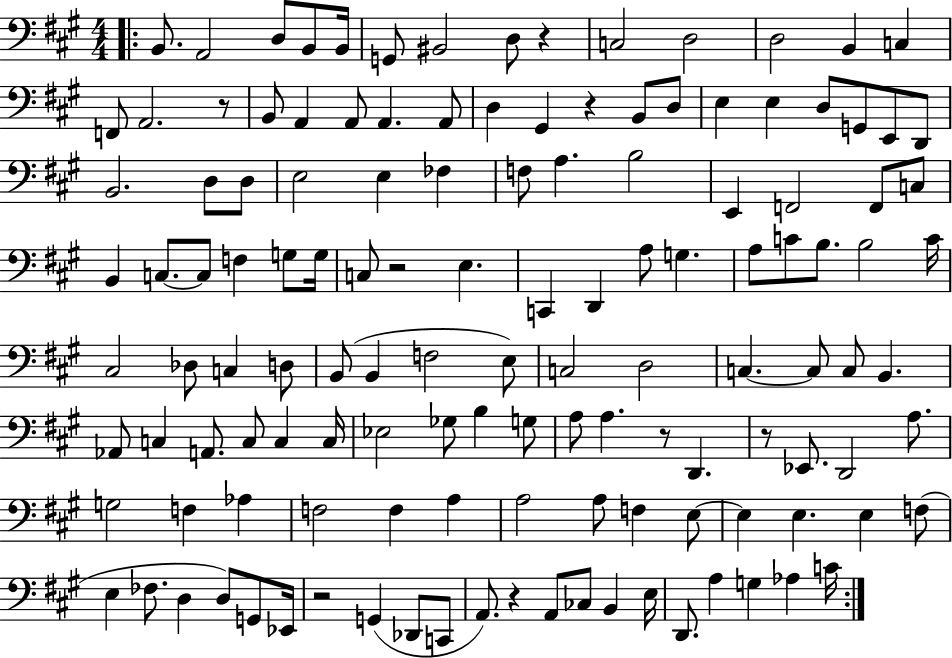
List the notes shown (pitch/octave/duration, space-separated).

B2/e. A2/h D3/e B2/e B2/s G2/e B#2/h D3/e R/q C3/h D3/h D3/h B2/q C3/q F2/e A2/h. R/e B2/e A2/q A2/e A2/q. A2/e D3/q G#2/q R/q B2/e D3/e E3/q E3/q D3/e G2/e E2/e D2/e B2/h. D3/e D3/e E3/h E3/q Fb3/q F3/e A3/q. B3/h E2/q F2/h F2/e C3/e B2/q C3/e. C3/e F3/q G3/e G3/s C3/e R/h E3/q. C2/q D2/q A3/e G3/q. A3/e C4/e B3/e. B3/h C4/s C#3/h Db3/e C3/q D3/e B2/e B2/q F3/h E3/e C3/h D3/h C3/q. C3/e C3/e B2/q. Ab2/e C3/q A2/e. C3/e C3/q C3/s Eb3/h Gb3/e B3/q G3/e A3/e A3/q. R/e D2/q. R/e Eb2/e. D2/h A3/e. G3/h F3/q Ab3/q F3/h F3/q A3/q A3/h A3/e F3/q E3/e E3/q E3/q. E3/q F3/e E3/q Fb3/e. D3/q D3/e G2/e Eb2/s R/h G2/q Db2/e C2/e A2/e. R/q A2/e Cb3/e B2/q E3/s D2/e. A3/q G3/q Ab3/q C4/s